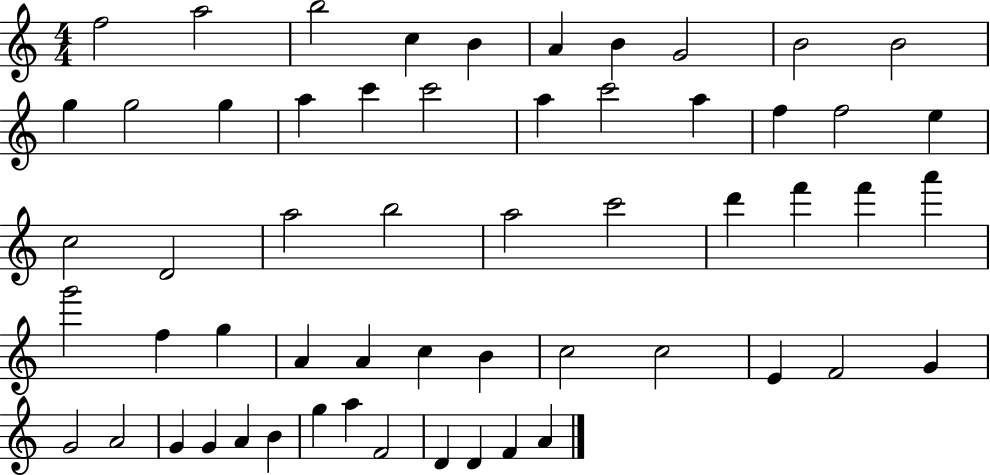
F5/h A5/h B5/h C5/q B4/q A4/q B4/q G4/h B4/h B4/h G5/q G5/h G5/q A5/q C6/q C6/h A5/q C6/h A5/q F5/q F5/h E5/q C5/h D4/h A5/h B5/h A5/h C6/h D6/q F6/q F6/q A6/q G6/h F5/q G5/q A4/q A4/q C5/q B4/q C5/h C5/h E4/q F4/h G4/q G4/h A4/h G4/q G4/q A4/q B4/q G5/q A5/q F4/h D4/q D4/q F4/q A4/q